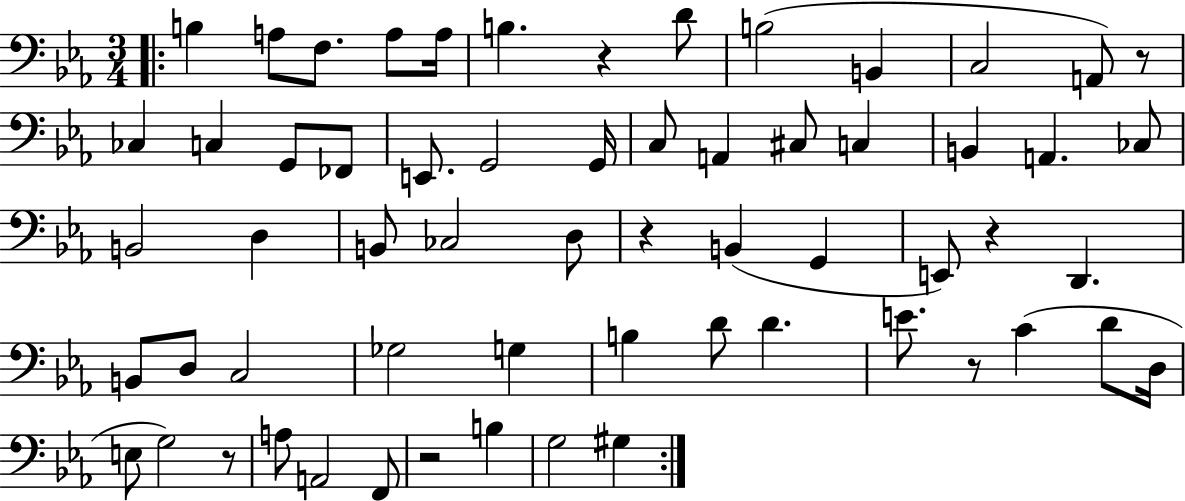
B3/q A3/e F3/e. A3/e A3/s B3/q. R/q D4/e B3/h B2/q C3/h A2/e R/e Cb3/q C3/q G2/e Fb2/e E2/e. G2/h G2/s C3/e A2/q C#3/e C3/q B2/q A2/q. Cb3/e B2/h D3/q B2/e Cb3/h D3/e R/q B2/q G2/q E2/e R/q D2/q. B2/e D3/e C3/h Gb3/h G3/q B3/q D4/e D4/q. E4/e. R/e C4/q D4/e D3/s E3/e G3/h R/e A3/e A2/h F2/e R/h B3/q G3/h G#3/q